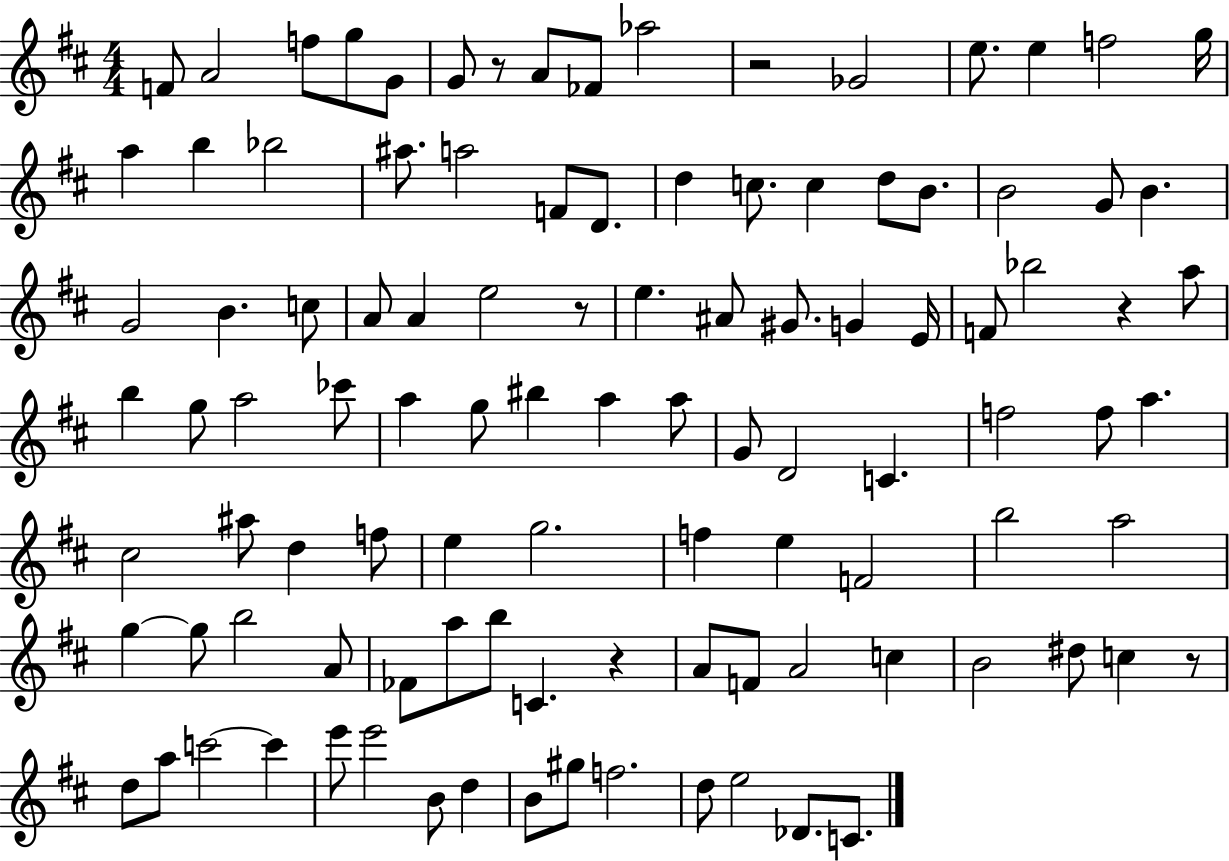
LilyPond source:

{
  \clef treble
  \numericTimeSignature
  \time 4/4
  \key d \major
  f'8 a'2 f''8 g''8 g'8 | g'8 r8 a'8 fes'8 aes''2 | r2 ges'2 | e''8. e''4 f''2 g''16 | \break a''4 b''4 bes''2 | ais''8. a''2 f'8 d'8. | d''4 c''8. c''4 d''8 b'8. | b'2 g'8 b'4. | \break g'2 b'4. c''8 | a'8 a'4 e''2 r8 | e''4. ais'8 gis'8. g'4 e'16 | f'8 bes''2 r4 a''8 | \break b''4 g''8 a''2 ces'''8 | a''4 g''8 bis''4 a''4 a''8 | g'8 d'2 c'4. | f''2 f''8 a''4. | \break cis''2 ais''8 d''4 f''8 | e''4 g''2. | f''4 e''4 f'2 | b''2 a''2 | \break g''4~ g''8 b''2 a'8 | fes'8 a''8 b''8 c'4. r4 | a'8 f'8 a'2 c''4 | b'2 dis''8 c''4 r8 | \break d''8 a''8 c'''2~ c'''4 | e'''8 e'''2 b'8 d''4 | b'8 gis''8 f''2. | d''8 e''2 des'8. c'8. | \break \bar "|."
}